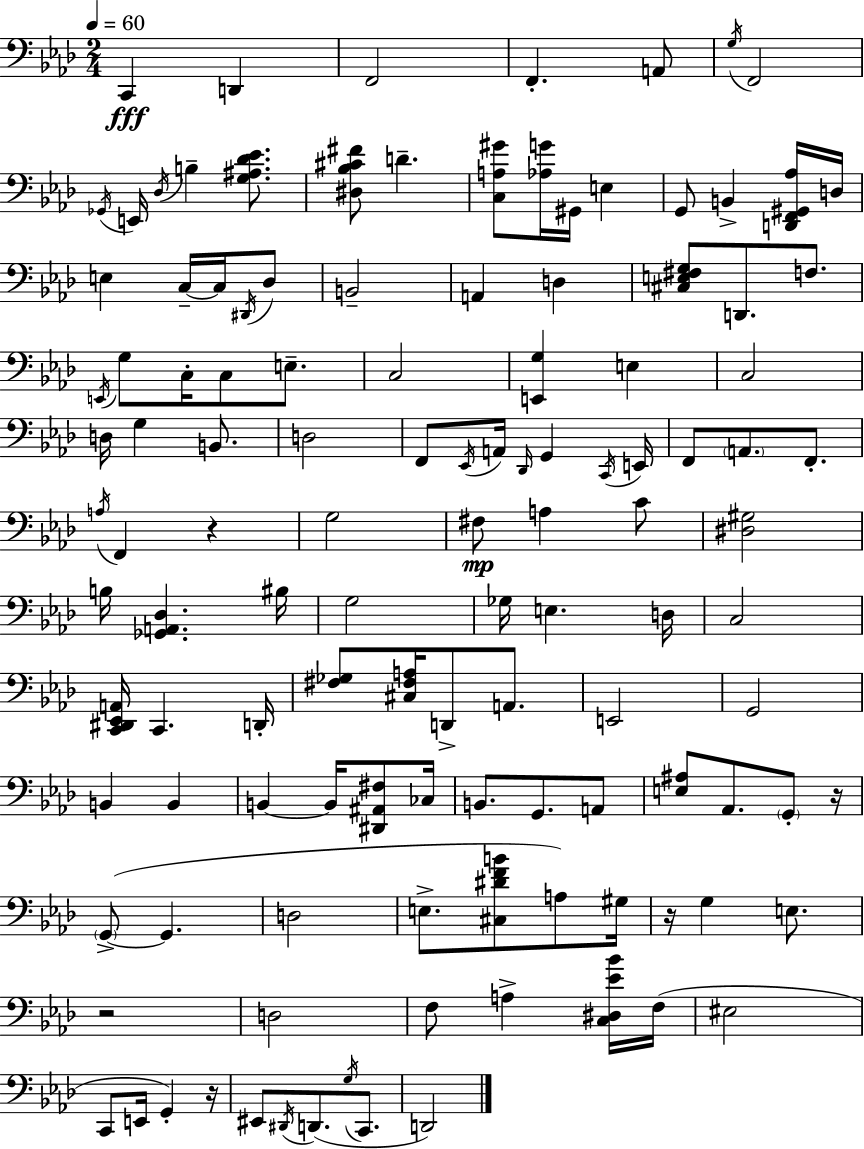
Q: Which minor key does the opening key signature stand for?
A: F minor